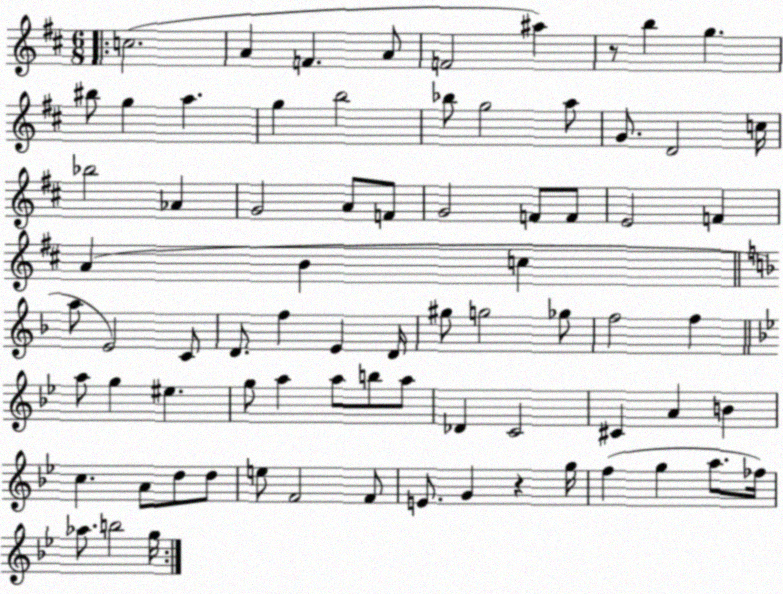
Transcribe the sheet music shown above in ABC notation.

X:1
T:
M:6/8
L:1/8
K:D
|: (=c6 | A2 =F3 A | =F4 ^a2) | z b2 g3 |
^b g2 a3 | g2 b4 | _b g4 a | G3/2 D4 =c/2 |
_b4 _A2 | G4 A =F | G4 =F =F | E4 =F2 |
(A2 B2 =c2 ||
K:F
a E4) C | D3/2 f2 E2 D/2 | ^g =g4 _g | f4 f2 ||
K:Bb
a g2 ^e3 | g a2 a =b a | _D2 C4 | ^C2 A2 =B2 |
c3 A d d | =e F4 F | =E3/2 G2 z2 g/2 | (f2 g2 a3/2 _f/2) |
_a3/2 =b4 g/2 :|